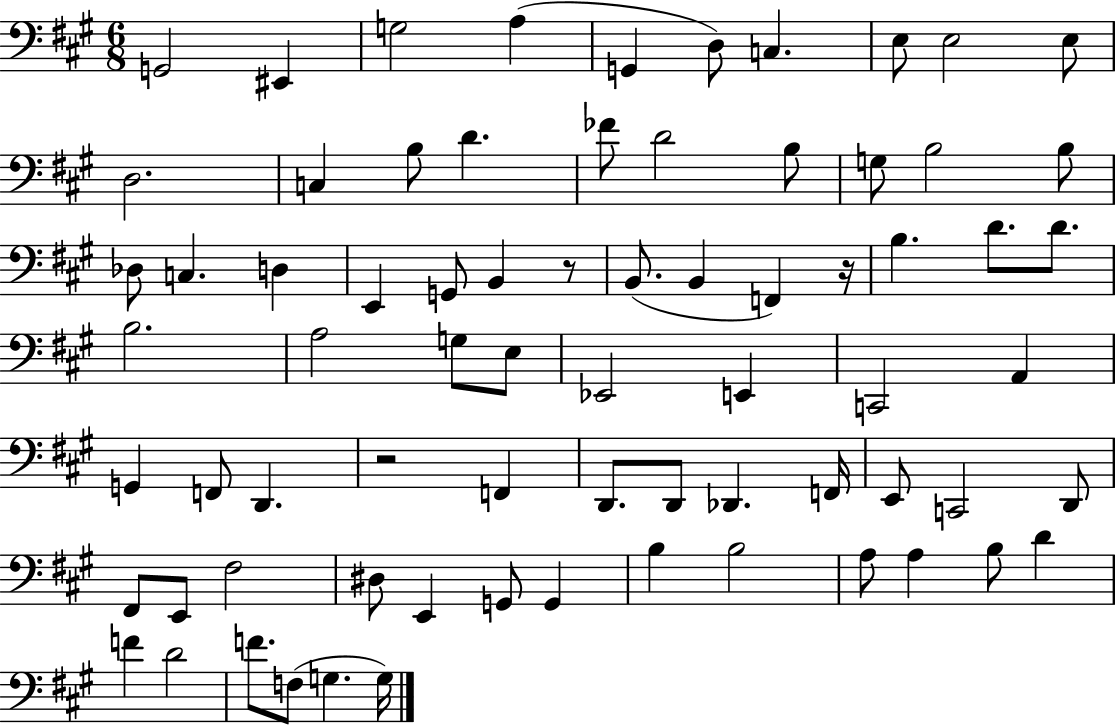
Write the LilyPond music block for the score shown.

{
  \clef bass
  \numericTimeSignature
  \time 6/8
  \key a \major
  g,2 eis,4 | g2 a4( | g,4 d8) c4. | e8 e2 e8 | \break d2. | c4 b8 d'4. | fes'8 d'2 b8 | g8 b2 b8 | \break des8 c4. d4 | e,4 g,8 b,4 r8 | b,8.( b,4 f,4) r16 | b4. d'8. d'8. | \break b2. | a2 g8 e8 | ees,2 e,4 | c,2 a,4 | \break g,4 f,8 d,4. | r2 f,4 | d,8. d,8 des,4. f,16 | e,8 c,2 d,8 | \break fis,8 e,8 fis2 | dis8 e,4 g,8 g,4 | b4 b2 | a8 a4 b8 d'4 | \break f'4 d'2 | f'8. f8( g4. g16) | \bar "|."
}